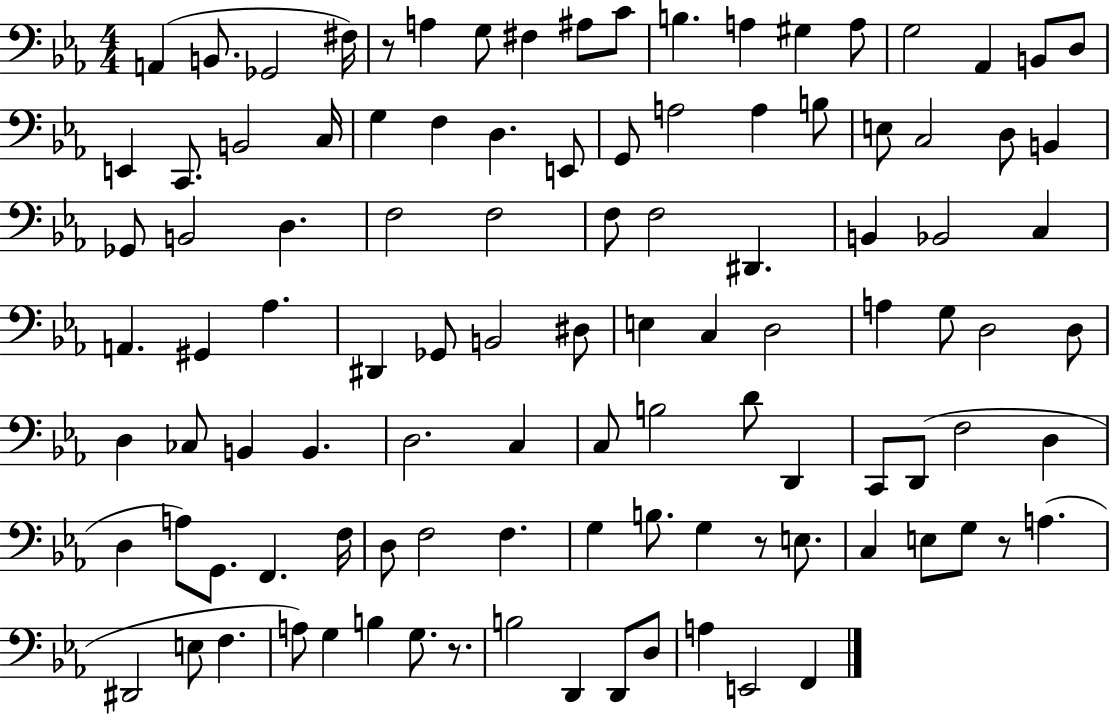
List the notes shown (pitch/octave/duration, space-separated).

A2/q B2/e. Gb2/h F#3/s R/e A3/q G3/e F#3/q A#3/e C4/e B3/q. A3/q G#3/q A3/e G3/h Ab2/q B2/e D3/e E2/q C2/e. B2/h C3/s G3/q F3/q D3/q. E2/e G2/e A3/h A3/q B3/e E3/e C3/h D3/e B2/q Gb2/e B2/h D3/q. F3/h F3/h F3/e F3/h D#2/q. B2/q Bb2/h C3/q A2/q. G#2/q Ab3/q. D#2/q Gb2/e B2/h D#3/e E3/q C3/q D3/h A3/q G3/e D3/h D3/e D3/q Cb3/e B2/q B2/q. D3/h. C3/q C3/e B3/h D4/e D2/q C2/e D2/e F3/h D3/q D3/q A3/e G2/e. F2/q. F3/s D3/e F3/h F3/q. G3/q B3/e. G3/q R/e E3/e. C3/q E3/e G3/e R/e A3/q. D#2/h E3/e F3/q. A3/e G3/q B3/q G3/e. R/e. B3/h D2/q D2/e D3/e A3/q E2/h F2/q